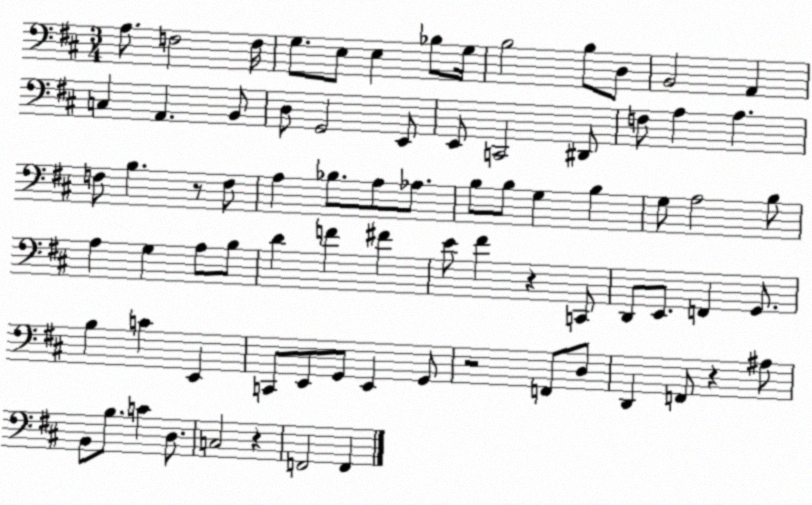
X:1
T:
M:3/4
L:1/8
K:D clef=bass
A,3/2 =F,4 =F,/2 | G,3/2 E, E,2 _B, G,/2 | B,4 B, D, | B,,4 A,,2 |
=C,2 A,,3 B,, | D, G,,4 E,, | E,, =C,,4 ^D,, | =F, A,2 A,3 |
=F, B,3 z =F, | A,2 _B,3/2 A, _A,3/2 | B, B, G,2 B,2 | G, A,4 B, |
A,2 G,2 A, B, | D2 =F2 ^F2 | E F2 z2 =C,, | D,, E,,3/2 =F,,2 G,,3/2 |
B,2 =C2 E,,2 | =C,, E,, G,, E,,2 G,, | z4 =F,, D, | D,,2 =F,, z2 ^A, |
B,, B,3/2 =C2 D,3/2 | =C,4 z2 | =F,,4 =F,,2 |]